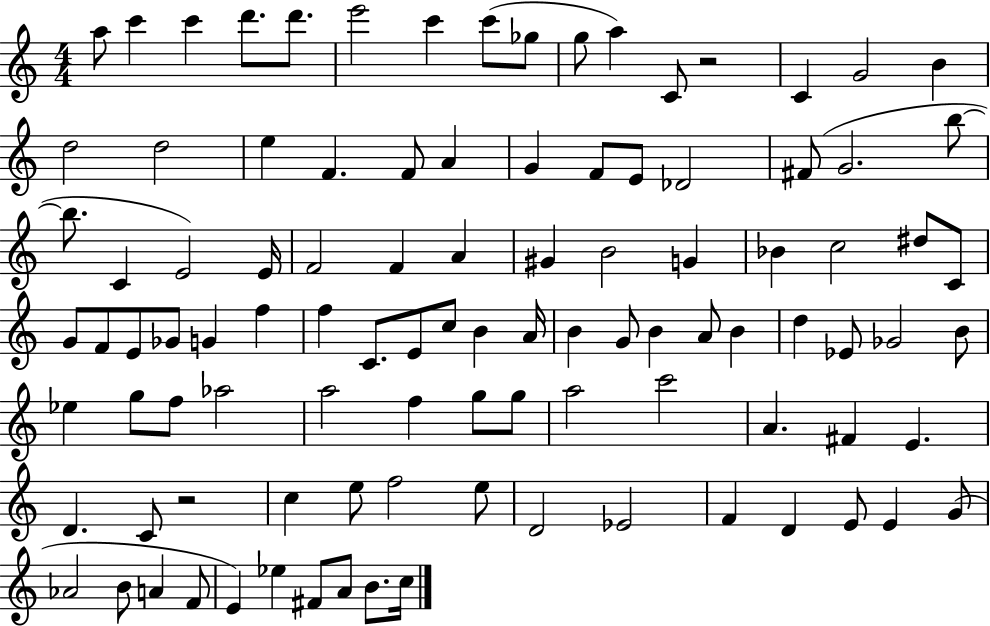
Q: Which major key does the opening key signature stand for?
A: C major